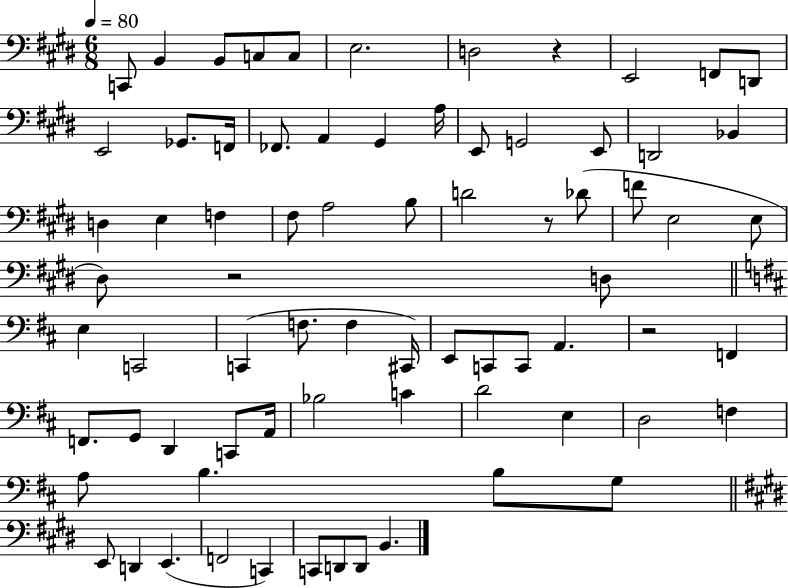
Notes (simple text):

C2/e B2/q B2/e C3/e C3/e E3/h. D3/h R/q E2/h F2/e D2/e E2/h Gb2/e. F2/s Fb2/e. A2/q G#2/q A3/s E2/e G2/h E2/e D2/h Bb2/q D3/q E3/q F3/q F#3/e A3/h B3/e D4/h R/e Db4/e F4/e E3/h E3/e D#3/e R/h D3/e E3/q C2/h C2/q F3/e. F3/q C#2/s E2/e C2/e C2/e A2/q. R/h F2/q F2/e. G2/e D2/q C2/e A2/s Bb3/h C4/q D4/h E3/q D3/h F3/q A3/e B3/q. B3/e G3/e E2/e D2/q E2/q. F2/h C2/q C2/e D2/e D2/e B2/q.